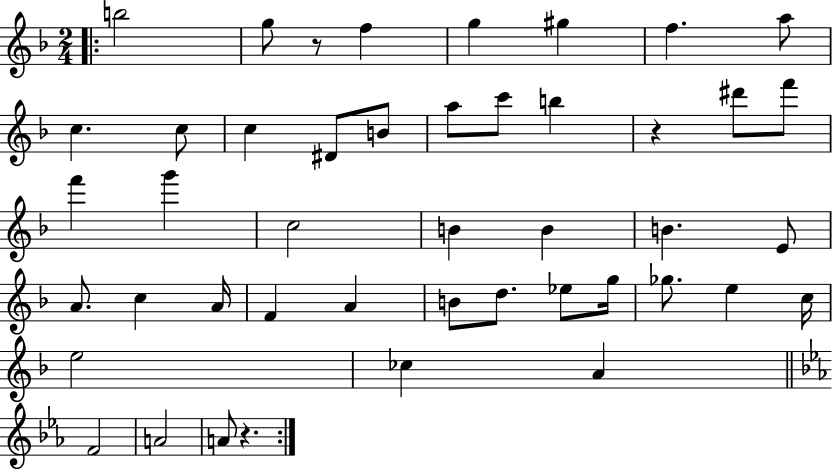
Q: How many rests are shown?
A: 3